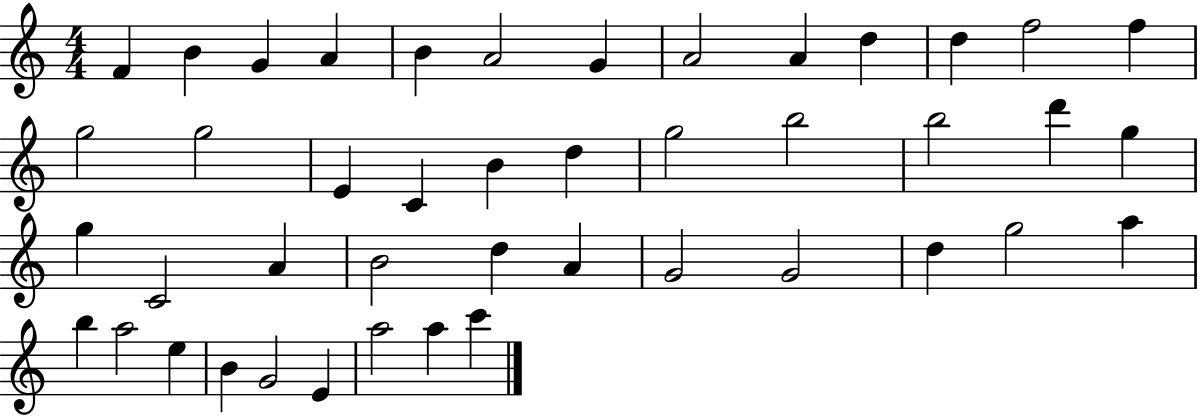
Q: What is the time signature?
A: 4/4